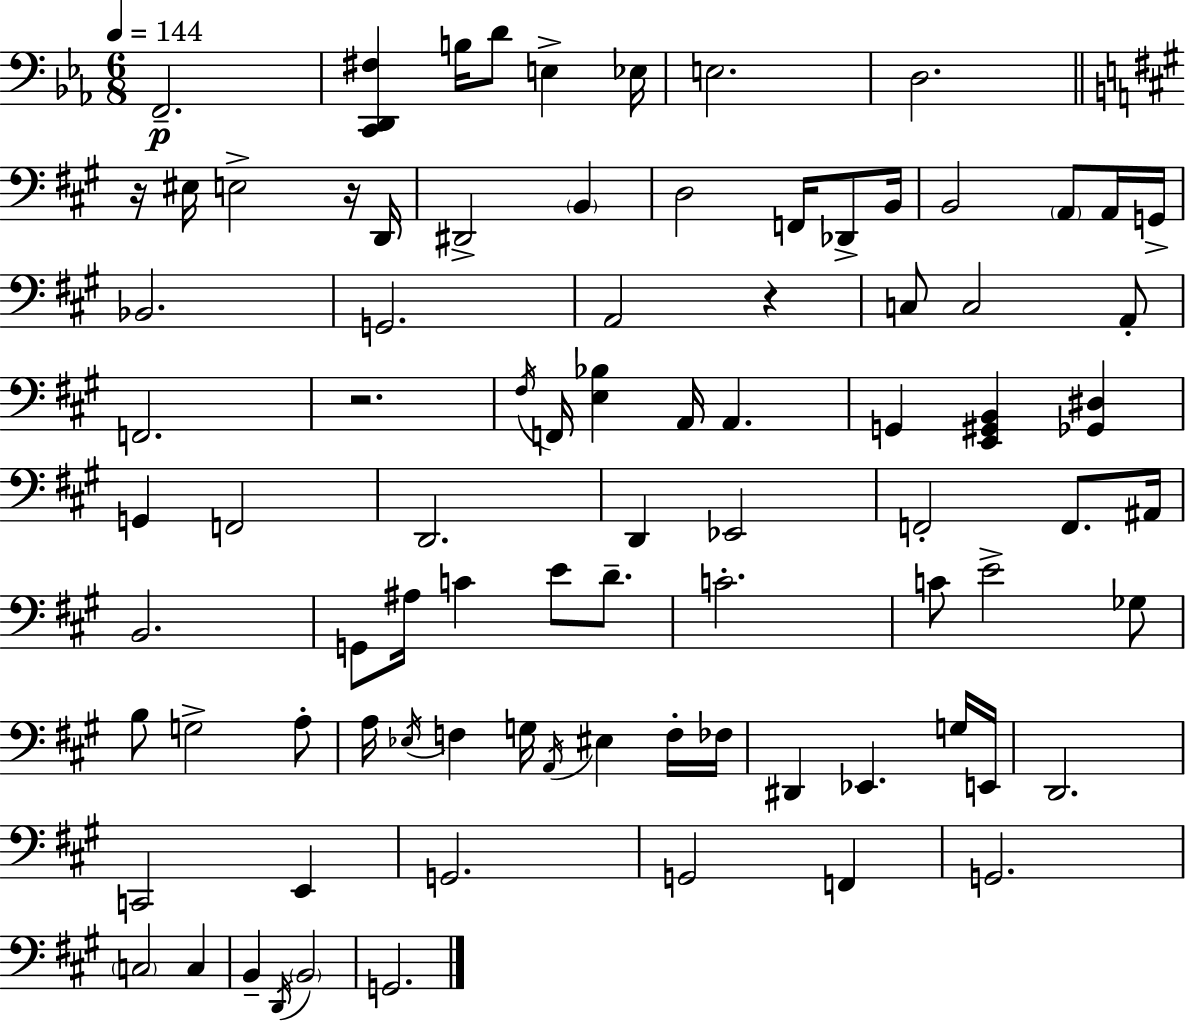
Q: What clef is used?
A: bass